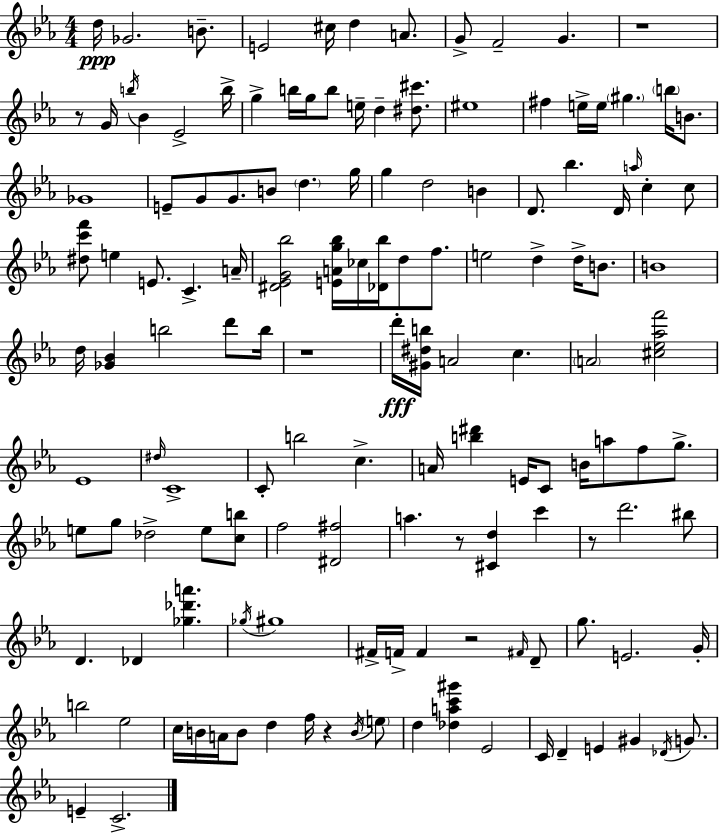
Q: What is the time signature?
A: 4/4